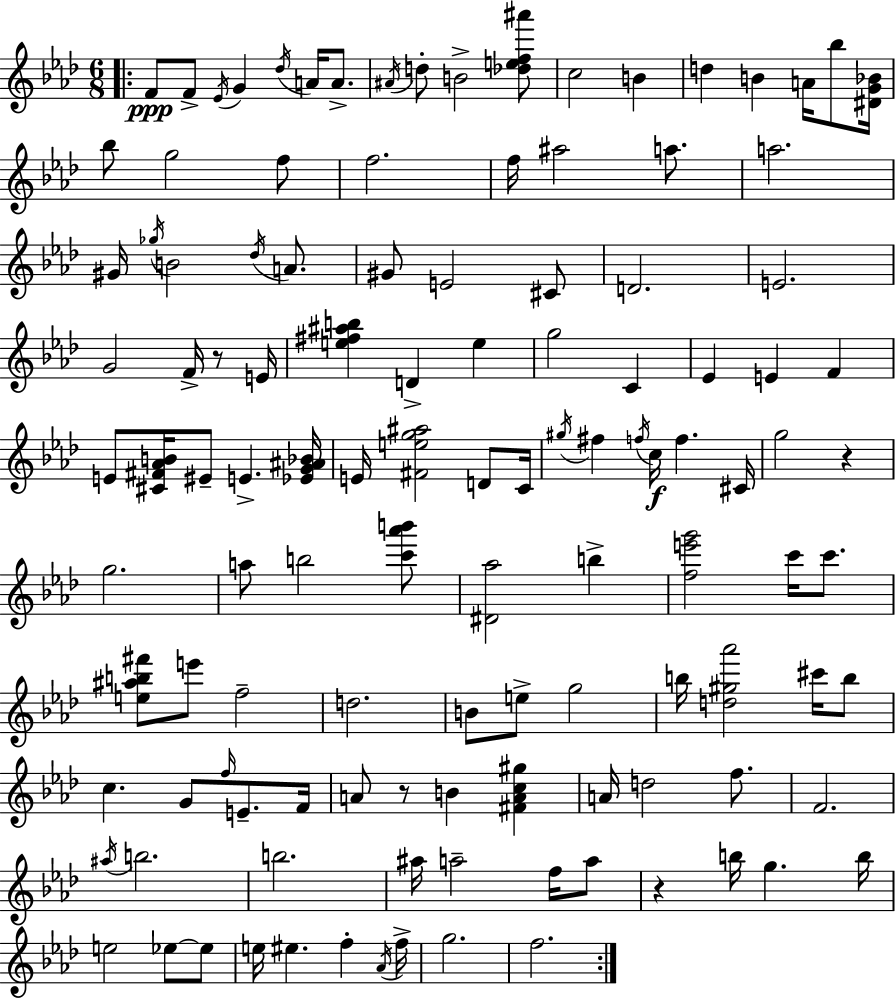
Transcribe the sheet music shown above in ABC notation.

X:1
T:
M:6/8
L:1/8
K:Fm
|: !ppp!F !accent!F {/E/2} G2 {/d/2} =A/2 !accent!=A3/2 | {/^A/2} .=d !accent!=B4 [_d=ef^a'] | c4 =B2 | =d2 =B2 =A/2 _b [^DG_B]/2 |
b g4 f | f6 | f/2 ^a4 =a3/2 | =a6 |
^G/2 {/_g/2} =B4 {/d/2} =A3/2 | ^G =E4 ^C | =D6 | =E6 |
G4 !accent!F/2 z =E/2 | [=e^f^a=b]2 !accent!=D2 =e2 | g4 C2 | E2 =E2 F2 |
=E [^C^FA=B]/2 !tenuto!^E !accent!=E3 [_EG^A_B]/2 | =E/2 [^F=eg^a]4 =D C/2 | {/^g/2} ^f2 {/=f/2} !f!c/2 =f3 ^C/2 | g4 z2 |
g6 | =a =b4 [c'_a'=b'] | [^Da]4 !accent!=b2 | [f=e'g']4 c'/2 c'3/2 |
[=e^a=b^f'] =e' !tenuto!=f4 | =d6 | =B !accent!=e g4 | =b/2 [=d^ga']4 ^c'/2 =b |
c3 G {f/2} !tenuto!=E3/2 F/2 | =A z =B2 [^F=Ac^g]2 | =A/2 =d4 f3/2 | F6 |
{/^a/2} =b6 | =b6 | ^a/2 !tenuto!=a4 f/2 =a | z2 =b/2 g3 =b/2 |
=e4 _e- _e | =e/2 ^e3 .f2 {/A/2} !accent!f/2 | g6 | f6 :|